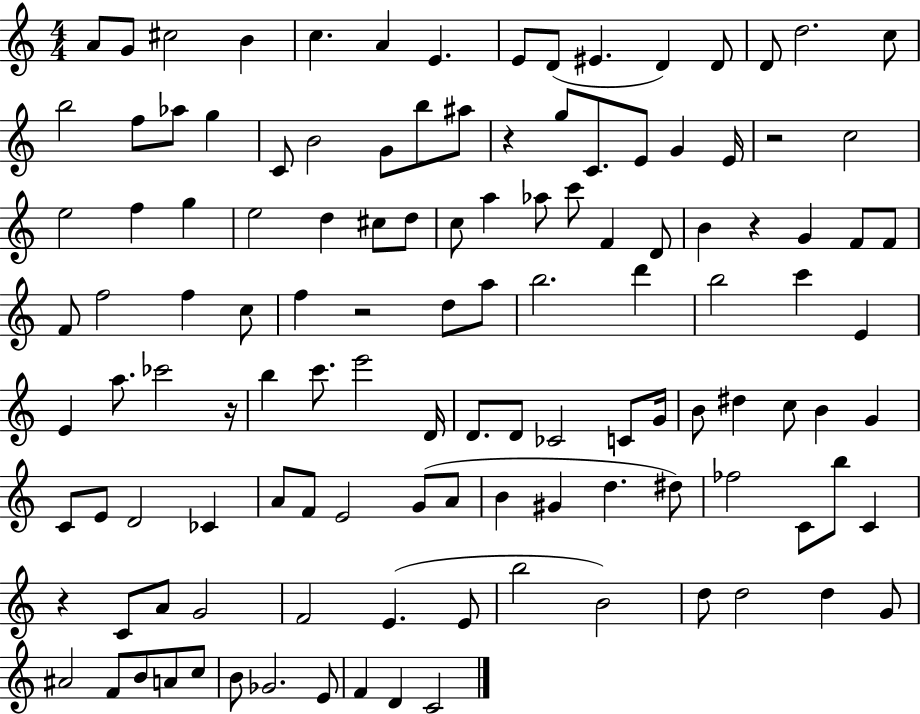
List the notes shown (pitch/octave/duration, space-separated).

A4/e G4/e C#5/h B4/q C5/q. A4/q E4/q. E4/e D4/e E#4/q. D4/q D4/e D4/e D5/h. C5/e B5/h F5/e Ab5/e G5/q C4/e B4/h G4/e B5/e A#5/e R/q G5/e C4/e. E4/e G4/q E4/s R/h C5/h E5/h F5/q G5/q E5/h D5/q C#5/e D5/e C5/e A5/q Ab5/e C6/e F4/q D4/e B4/q R/q G4/q F4/e F4/e F4/e F5/h F5/q C5/e F5/q R/h D5/e A5/e B5/h. D6/q B5/h C6/q E4/q E4/q A5/e. Cb6/h R/s B5/q C6/e. E6/h D4/s D4/e. D4/e Cb4/h C4/e G4/s B4/e D#5/q C5/e B4/q G4/q C4/e E4/e D4/h Cb4/q A4/e F4/e E4/h G4/e A4/e B4/q G#4/q D5/q. D#5/e Fb5/h C4/e B5/e C4/q R/q C4/e A4/e G4/h F4/h E4/q. E4/e B5/h B4/h D5/e D5/h D5/q G4/e A#4/h F4/e B4/e A4/e C5/e B4/e Gb4/h. E4/e F4/q D4/q C4/h